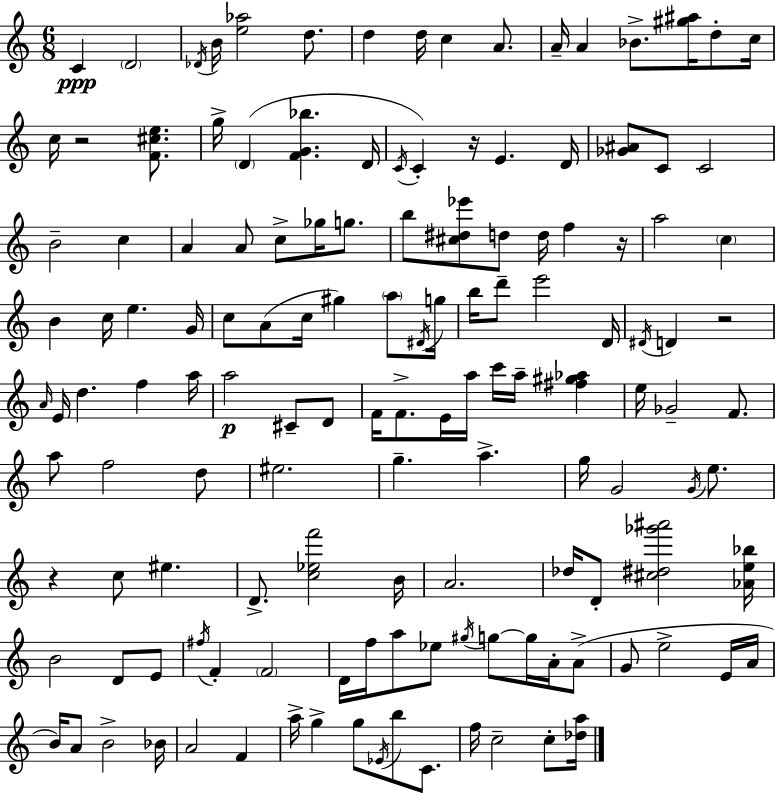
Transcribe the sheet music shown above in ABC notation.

X:1
T:
M:6/8
L:1/8
K:C
!ppp!C2 D4 | {/_D/2} B/2 [e_a]4 =d3/2 | d2 d/2 c2 A3/2 | !tenuto!A/2 A2 !accent!_B3/2 [^g^a]/2 .d c/2 |
c/2 z4 [F^ce]3/2 | !accent!g/2 (D2 [FG_b]3 D/2 | {/C/2} .C2) z/2 E3 D/2 | [_G^A] C C4 |
!tenuto!B4 c2 | A2 A !accent!c _g/2 =g3/2 | b [^c^d_e'] =d =d/2 f2 z/2 | a4 c2 |
B2 c/2 e3 G/2 | c (A c/2 ^g2) a {/^D/2} =g/2 | b/2 !tenuto!d' e'4 D/2 | {/^D/2} =D2 z4 |
{A/2} E/2 d3 f2 a/2 | !p!a4 !tenuto!^C D | F/2 !accent!F3/2 E/2 a/2 c'/2 !tenuto!a/2 [^f^g_a]2 | e/2 !tenuto!_G4 F3/2 |
a f4 d | ^e6 | !tenuto!g3 !accent!a3 | g/2 G4 {/G/2} e3/2 |
z2 c ^e3 | !accent!D3/2 [c_ef']4 B/2 | A6 | _d/2 .=D [^c^d_g'^a']4 [_Ae_b]/2 |
B4 D E | {/^f/2} .=F2 =F4 | D/2 f/2 a _e {/^g/2} =g- =g/2 .A/2 (!accent!A | G !accent!e4 E/2 A/2 |
B/2) A !accent!B4 _B/2 | A4 F2 | !accent!a/2 !accent!g2 g {/_E/2} b C3/2 | f/2 !tenuto!c4 .c [_da]/2 |]